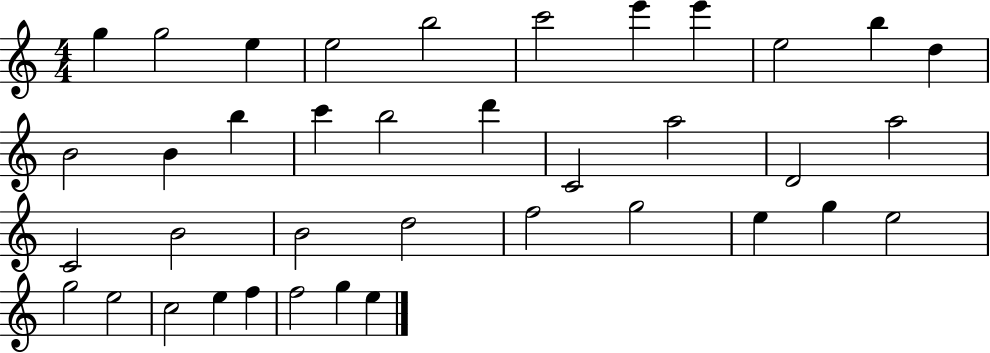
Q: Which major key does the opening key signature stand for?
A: C major